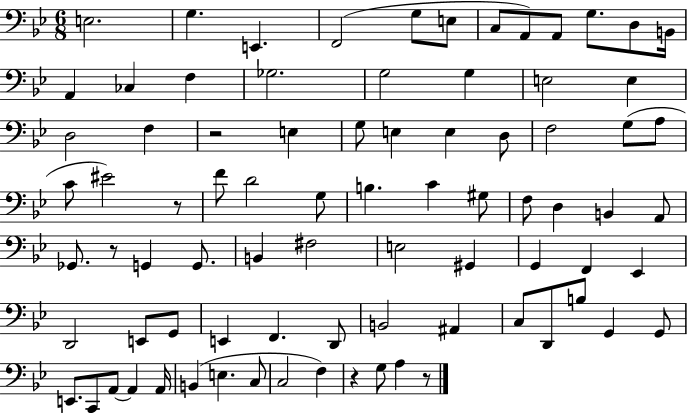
E3/h. G3/q. E2/q. F2/h G3/e E3/e C3/e A2/e A2/e G3/e. D3/e B2/s A2/q Cb3/q F3/q Gb3/h. G3/h G3/q E3/h E3/q D3/h F3/q R/h E3/q G3/e E3/q E3/q D3/e F3/h G3/e A3/e C4/e E#4/h R/e F4/e D4/h G3/e B3/q. C4/q G#3/e F3/e D3/q B2/q A2/e Gb2/e. R/e G2/q G2/e. B2/q F#3/h E3/h G#2/q G2/q F2/q Eb2/q D2/h E2/e G2/e E2/q F2/q. D2/e B2/h A#2/q C3/e D2/e B3/e G2/q G2/e E2/e. C2/e A2/e A2/q A2/s B2/q E3/q. C3/e C3/h F3/q R/q G3/e A3/q R/e